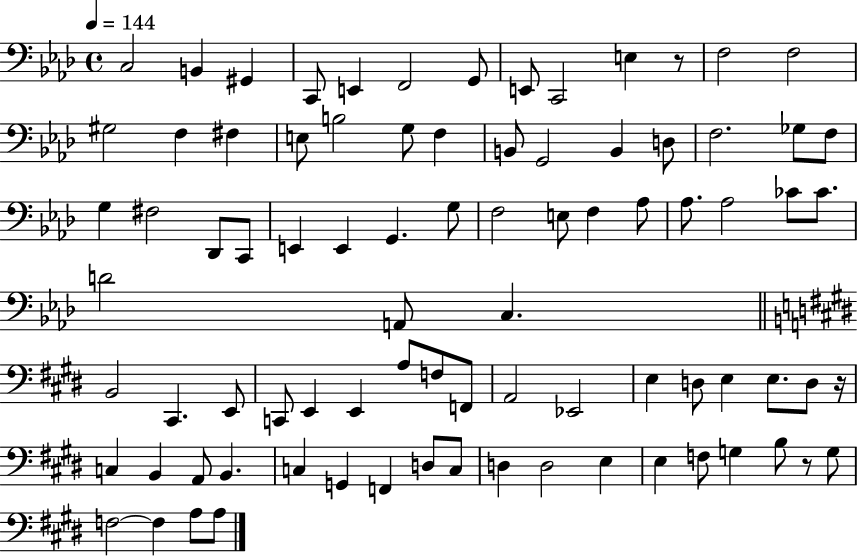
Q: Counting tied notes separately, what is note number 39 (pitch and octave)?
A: Ab3